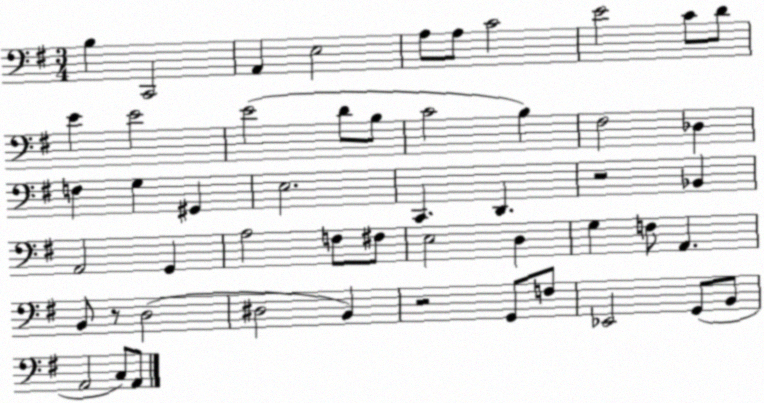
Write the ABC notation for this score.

X:1
T:
M:3/4
L:1/8
K:G clef=bass
B,2 C,,4 | A,,2 E,4 | A, A, C4 | E4 C D |
E2 E4 | (E4 D B, | C4 B,2) | F,4 _D,2 |
=F,2 G,2 ^G,,2 | E,6 | C,,3 D,,3 | z4 _B,,2 |
A,,4 G,,2 | A,4 =F, ^F, | E,4 D,2 | G,2 =F, A,,3 |
B,, z (D,4 | ^D,4 B,,2) | z4 G,, =F, | _E,,4 (G,, B,, |
A,,4 C,) A,, |]